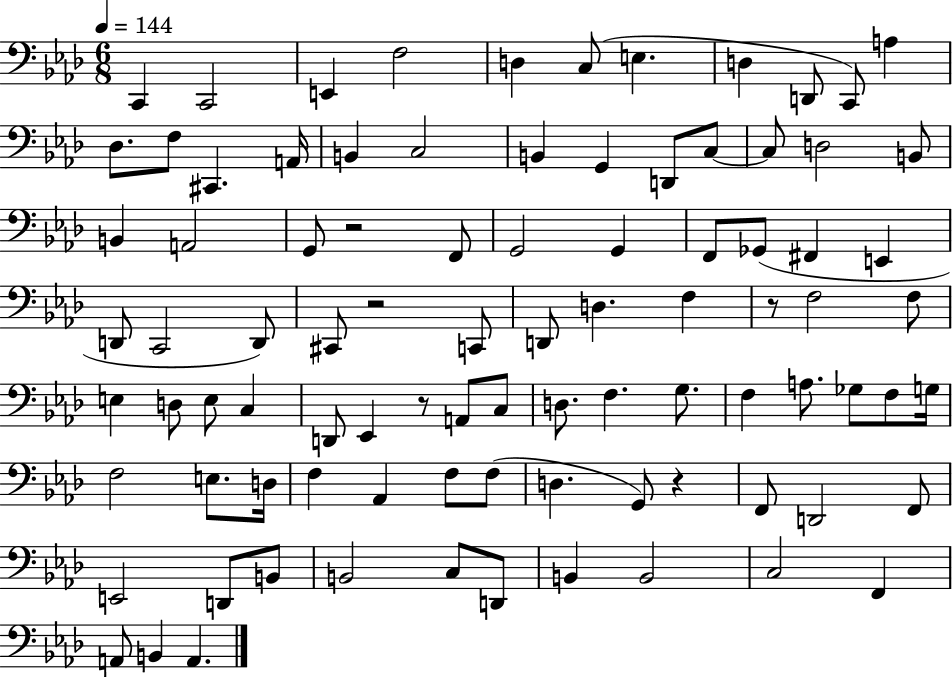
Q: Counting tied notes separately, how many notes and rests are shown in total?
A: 90